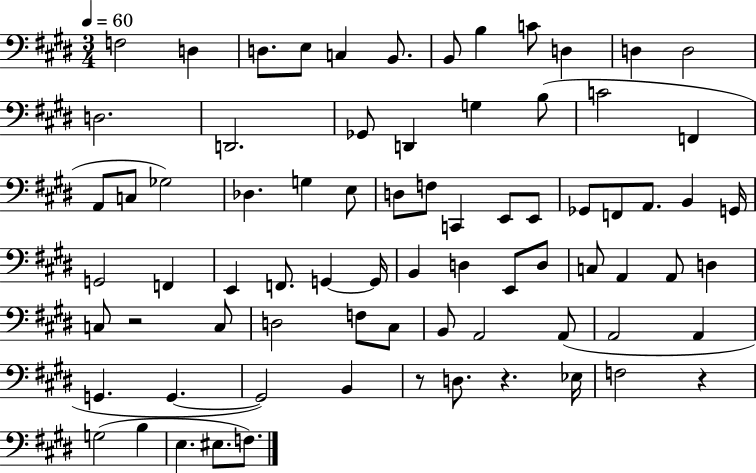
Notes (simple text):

F3/h D3/q D3/e. E3/e C3/q B2/e. B2/e B3/q C4/e D3/q D3/q D3/h D3/h. D2/h. Gb2/e D2/q G3/q B3/e C4/h F2/q A2/e C3/e Gb3/h Db3/q. G3/q E3/e D3/e F3/e C2/q E2/e E2/e Gb2/e F2/e A2/e. B2/q G2/s G2/h F2/q E2/q F2/e. G2/q G2/s B2/q D3/q E2/e D3/e C3/e A2/q A2/e D3/q C3/e R/h C3/e D3/h F3/e C#3/e B2/e A2/h A2/e A2/h A2/q G2/q. G2/q. G2/h B2/q R/e D3/e. R/q. Eb3/s F3/h R/q G3/h B3/q E3/q. E#3/e. F3/e.